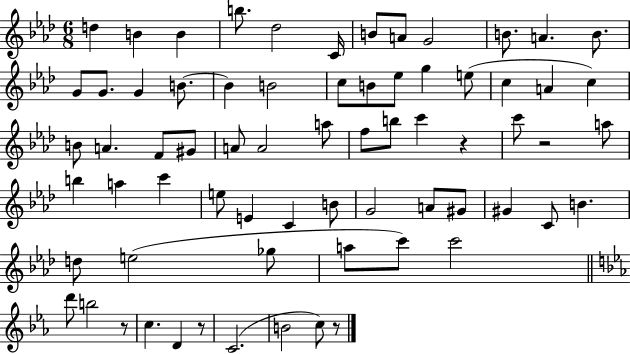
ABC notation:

X:1
T:
M:6/8
L:1/8
K:Ab
=d2 =B2 =B2 | =b3/2 d4 C/2 | =B =A G4 | =B3/2 =A3 =B3/2 |
G G3/2 G2 =B3/2- | =B2 =B4 | c =B e g2 (=e | c2 =A2 c2) |
=B =A3 F ^G | =A =A4 =a | f =b c'2 z2 | c' z4 =a |
=b2 =a2 c'2 | =e =E2 C2 =B | G4 =A ^G | ^G2 C =B3 |
=d (=e4 _g | =a c') c'4 ||
K:Eb
d' =b4 z | c3 D2 z | (C6 | =B4 c) z |]